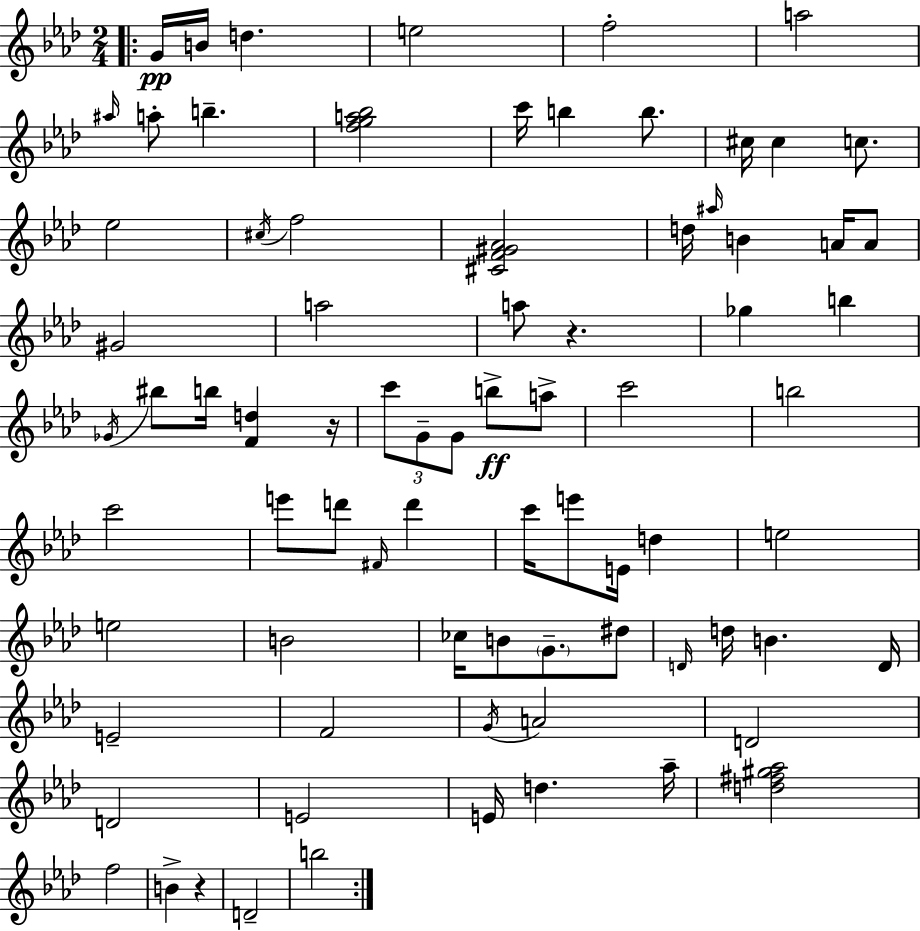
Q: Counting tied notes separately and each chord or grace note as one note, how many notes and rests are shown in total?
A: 79